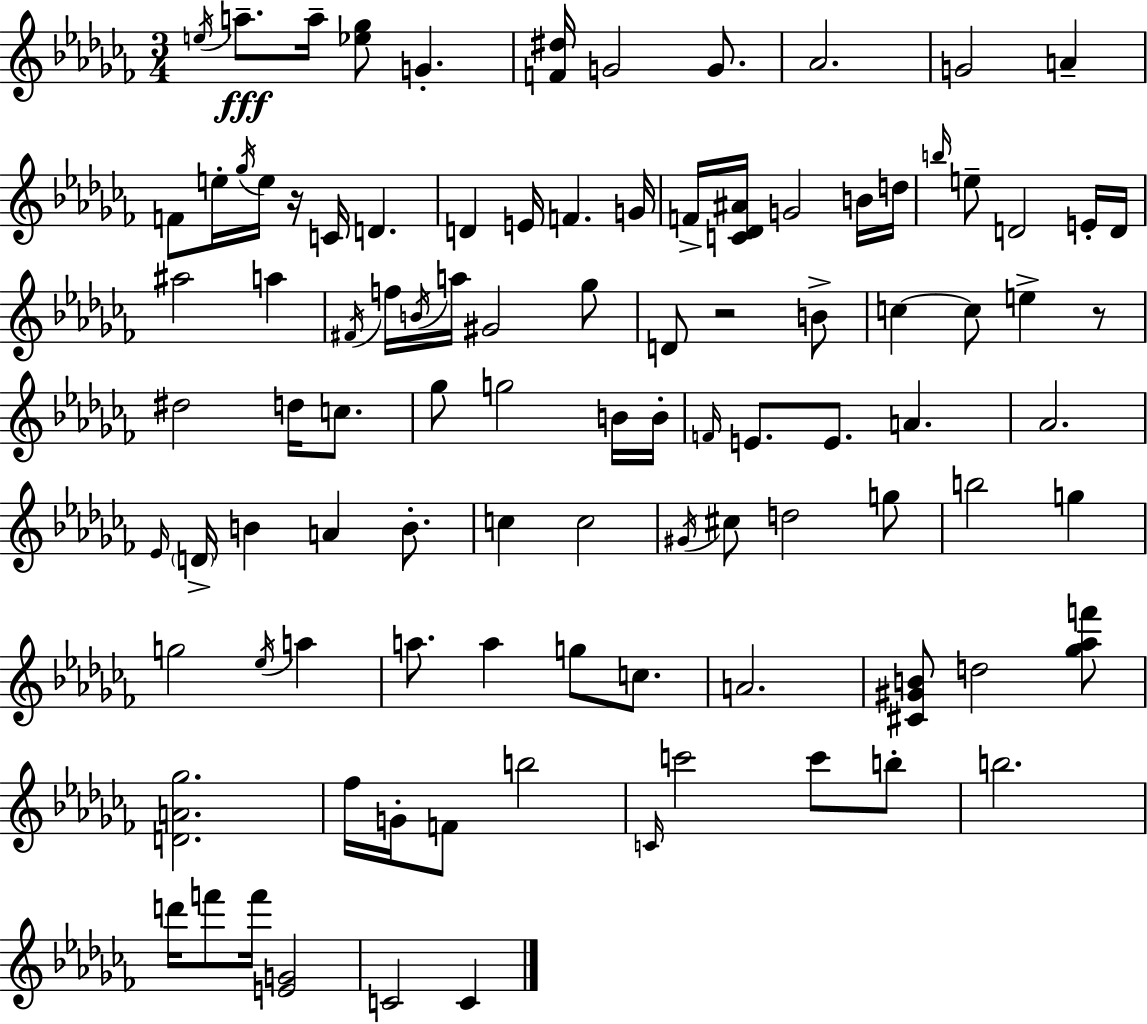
{E5/s} A5/e. A5/s [Eb5,Gb5]/e G4/q. [F4,D#5]/s G4/h G4/e. Ab4/h. G4/h A4/q F4/e E5/s {Gb5/s} E5/s R/s C4/s D4/q. D4/q E4/s F4/q. G4/s F4/s [C4,Db4,A#4]/s G4/h B4/s D5/s {B5/s} E5/e D4/h E4/s D4/s A#5/h A5/q {F#4/s} F5/s {B4/s} A5/s G#4/h Gb5/e D4/e R/h B4/e C5/q C5/e E5/q R/e D#5/h D5/s C5/e. Gb5/e G5/h B4/s B4/s {F4/s} E4/e. E4/e. A4/q. Ab4/h. {Eb4/s} D4/s B4/q A4/q B4/e. C5/q C5/h {G#4/s} C#5/e D5/h G5/e B5/h G5/q G5/h {Eb5/s} A5/q A5/e. A5/q G5/e C5/e. A4/h. [C#4,G#4,B4]/e D5/h [Gb5,Ab5,F6]/e [D4,A4,Gb5]/h. Fb5/s G4/s F4/e B5/h {C4/s} C6/h C6/e B5/e B5/h. D6/s F6/e F6/s [E4,G4]/h C4/h C4/q